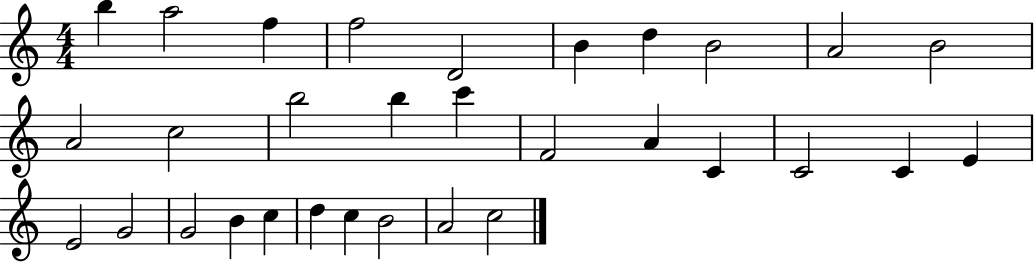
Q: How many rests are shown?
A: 0